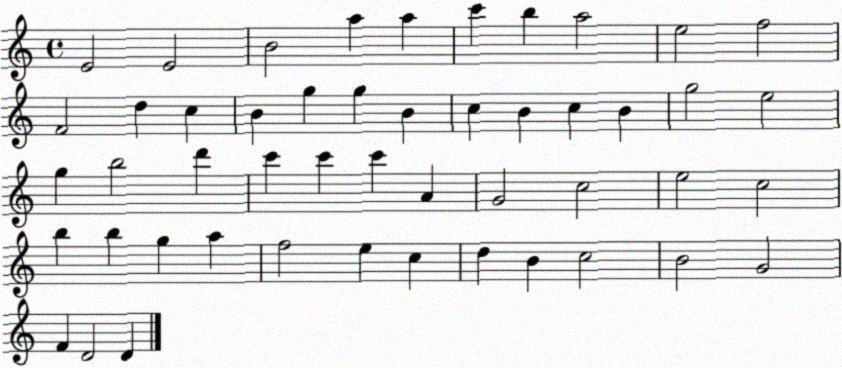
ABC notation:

X:1
T:
M:C
L:1/8
K:C
E4 E4 | B4 a2 a2 | c'2 b2 a4 | e4 f4 |
F4 d2 c2 | B2 g2 g2 B2 | c2 B2 c2 B2 | g4 e4 |
g2 b4 d'2 | c'2 c'2 c'2 A2 | G4 c4 | e4 c4 |
b2 b2 g2 a2 | f4 e2 c2 | d2 B2 c4 | B4 G4 |
F2 D4 D2 |]